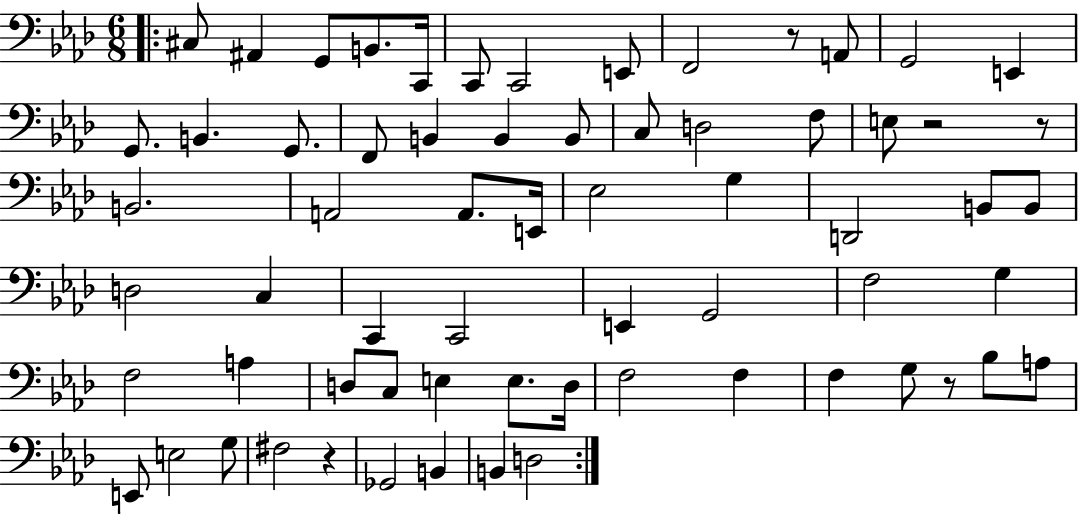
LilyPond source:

{
  \clef bass
  \numericTimeSignature
  \time 6/8
  \key aes \major
  \repeat volta 2 { \bar ".|:" cis8 ais,4 g,8 b,8. c,16 | c,8 c,2 e,8 | f,2 r8 a,8 | g,2 e,4 | \break g,8. b,4. g,8. | f,8 b,4 b,4 b,8 | c8 d2 f8 | e8 r2 r8 | \break b,2. | a,2 a,8. e,16 | ees2 g4 | d,2 b,8 b,8 | \break d2 c4 | c,4 c,2 | e,4 g,2 | f2 g4 | \break f2 a4 | d8 c8 e4 e8. d16 | f2 f4 | f4 g8 r8 bes8 a8 | \break e,8 e2 g8 | fis2 r4 | ges,2 b,4 | b,4 d2 | \break }
}